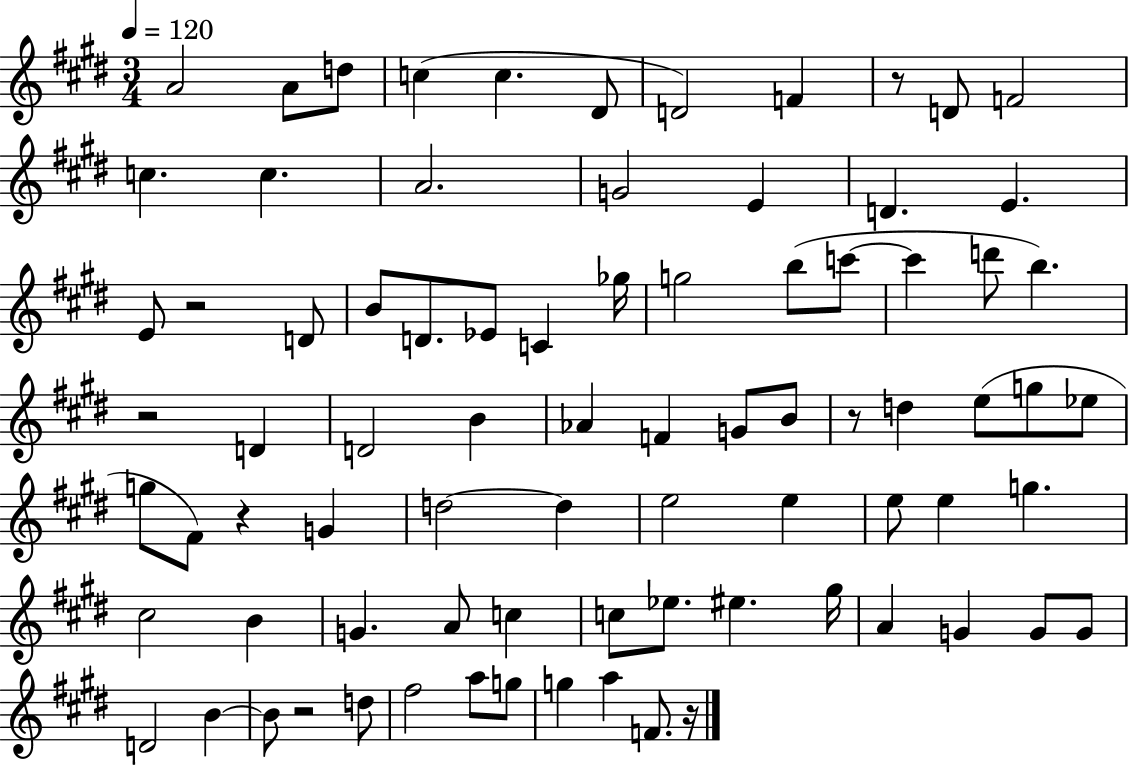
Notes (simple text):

A4/h A4/e D5/e C5/q C5/q. D#4/e D4/h F4/q R/e D4/e F4/h C5/q. C5/q. A4/h. G4/h E4/q D4/q. E4/q. E4/e R/h D4/e B4/e D4/e. Eb4/e C4/q Gb5/s G5/h B5/e C6/e C6/q D6/e B5/q. R/h D4/q D4/h B4/q Ab4/q F4/q G4/e B4/e R/e D5/q E5/e G5/e Eb5/e G5/e F#4/e R/q G4/q D5/h D5/q E5/h E5/q E5/e E5/q G5/q. C#5/h B4/q G4/q. A4/e C5/q C5/e Eb5/e. E#5/q. G#5/s A4/q G4/q G4/e G4/e D4/h B4/q B4/e R/h D5/e F#5/h A5/e G5/e G5/q A5/q F4/e. R/s